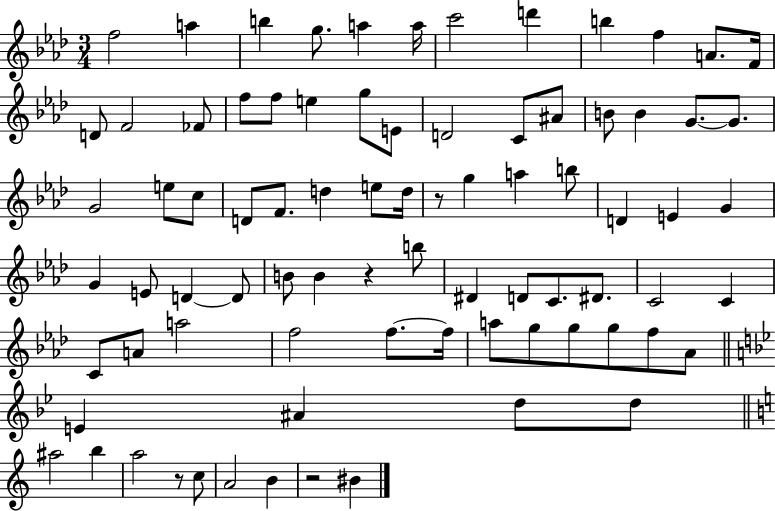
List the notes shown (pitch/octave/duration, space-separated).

F5/h A5/q B5/q G5/e. A5/q A5/s C6/h D6/q B5/q F5/q A4/e. F4/s D4/e F4/h Fb4/e F5/e F5/e E5/q G5/e E4/e D4/h C4/e A#4/e B4/e B4/q G4/e. G4/e. G4/h E5/e C5/e D4/e F4/e. D5/q E5/e D5/s R/e G5/q A5/q B5/e D4/q E4/q G4/q G4/q E4/e D4/q D4/e B4/e B4/q R/q B5/e D#4/q D4/e C4/e. D#4/e. C4/h C4/q C4/e A4/e A5/h F5/h F5/e. F5/s A5/e G5/e G5/e G5/e F5/e Ab4/e E4/q A#4/q D5/e D5/e A#5/h B5/q A5/h R/e C5/e A4/h B4/q R/h B#4/q